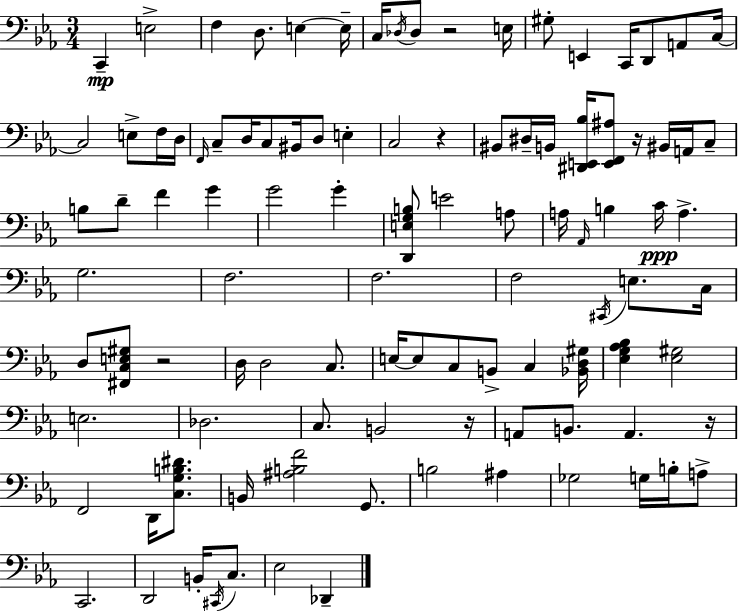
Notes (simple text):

C2/q E3/h F3/q D3/e. E3/q E3/s C3/s {Db3/s} Db3/e R/h E3/s G#3/e E2/q C2/s D2/e A2/e C3/s C3/h E3/e F3/s D3/s {F2/s} C3/e D3/s C3/e B#2/s D3/e E3/q C3/h R/q B#2/e D#3/s B2/s [D#2,E2,Bb3]/s [E2,F2,A#3]/e R/s B#2/s A2/s C3/e B3/e D4/e F4/q G4/q G4/h G4/q [D2,E3,G3,B3]/e E4/h A3/e A3/s {Ab2/s} B3/q C4/s A3/q. G3/h. F3/h. F3/h. F3/h {C#2/s} E3/e. C3/s D3/e [F#2,C3,E3,G#3]/e R/h D3/s D3/h C3/e. E3/s E3/e C3/e B2/e C3/q [Bb2,D3,G#3]/s [Eb3,G3,Ab3,Bb3]/q [Eb3,G#3]/h E3/h. Db3/h. C3/e. B2/h R/s A2/e B2/e. A2/q. R/s F2/h D2/s [C3,G3,B3,D#4]/e. B2/s [A#3,B3,F4]/h G2/e. B3/h A#3/q Gb3/h G3/s B3/s A3/e C2/h. D2/h B2/s {C#2/s} C3/e. Eb3/h Db2/q